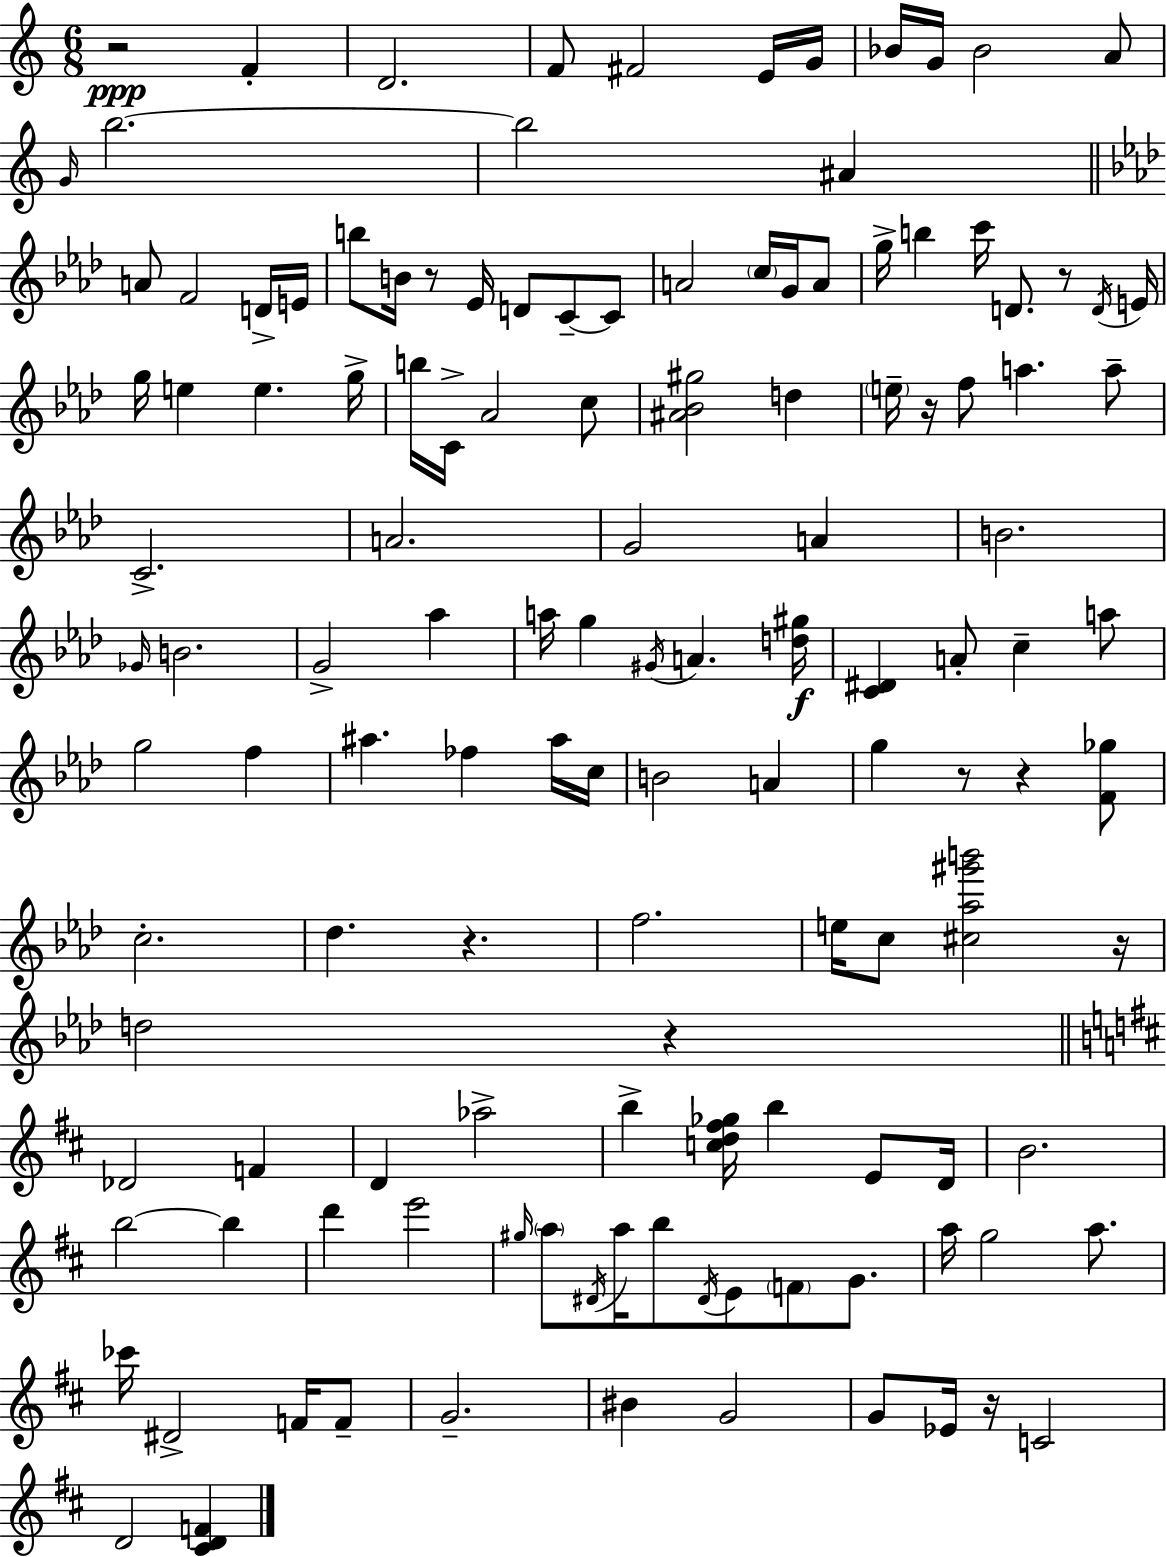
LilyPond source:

{
  \clef treble
  \numericTimeSignature
  \time 6/8
  \key a \minor
  r2\ppp f'4-. | d'2. | f'8 fis'2 e'16 g'16 | bes'16 g'16 bes'2 a'8 | \break \grace { g'16 } b''2.~ | b''2 ais'4 | \bar "||" \break \key aes \major a'8 f'2 d'16-> e'16 | b''8 b'16 r8 ees'16 d'8 c'8--~ c'8 | a'2 \parenthesize c''16 g'16 a'8 | g''16-> b''4 c'''16 d'8. r8 \acciaccatura { d'16 } e'16 | \break g''16 e''4 e''4. g''16-> | b''16 c'16-> aes'2 c''8 | <ais' bes' gis''>2 d''4 | \parenthesize e''16-- r16 f''8 a''4. a''8-- | \break c'2.-> | a'2. | g'2 a'4 | b'2. | \break \grace { ges'16 } b'2. | g'2-> aes''4 | a''16 g''4 \acciaccatura { gis'16 } a'4. <d'' gis''>16\f | <c' dis'>4 a'8-. c''4-- a''8 | \break g''2 f''4 | ais''4. fes''4 ais''16 c''16 | b'2 a'4 | g''4 r8 r4 <f' ges''>8 | \break c''2.-. | des''4. r4. | f''2. | e''16 c''8 <cis'' aes'' gis''' b'''>2 r16 | \break d''2 r4 | \bar "||" \break \key d \major des'2 f'4 | d'4 aes''2-> | b''4-> <c'' d'' fis'' ges''>16 b''4 e'8 d'16 | b'2. | \break b''2~ b''4 | d'''4 e'''2 | \grace { gis''16 } \parenthesize a''8 \acciaccatura { dis'16 } a''16 b''8 \acciaccatura { dis'16 } e'8 \parenthesize f'8 g'8. | a''16 g''2 a''8. | \break ces'''16 dis'2-> f'16 f'8-- | g'2.-- | bis'4 g'2 | g'8 ees'16 r16 c'2 | \break d'2 <cis' d' f'>4 | \bar "|."
}